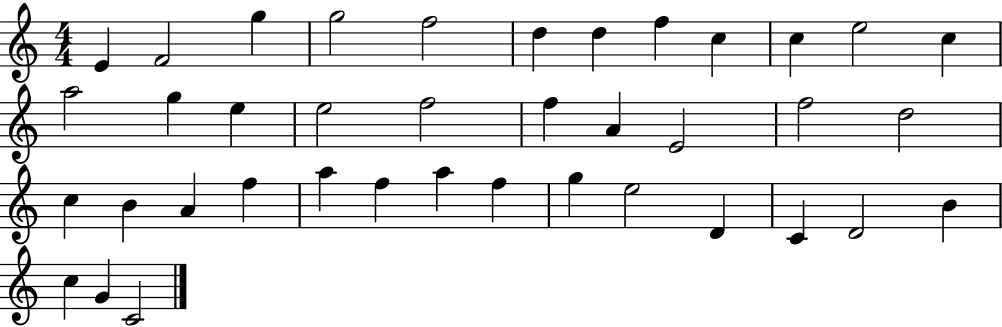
{
  \clef treble
  \numericTimeSignature
  \time 4/4
  \key c \major
  e'4 f'2 g''4 | g''2 f''2 | d''4 d''4 f''4 c''4 | c''4 e''2 c''4 | \break a''2 g''4 e''4 | e''2 f''2 | f''4 a'4 e'2 | f''2 d''2 | \break c''4 b'4 a'4 f''4 | a''4 f''4 a''4 f''4 | g''4 e''2 d'4 | c'4 d'2 b'4 | \break c''4 g'4 c'2 | \bar "|."
}